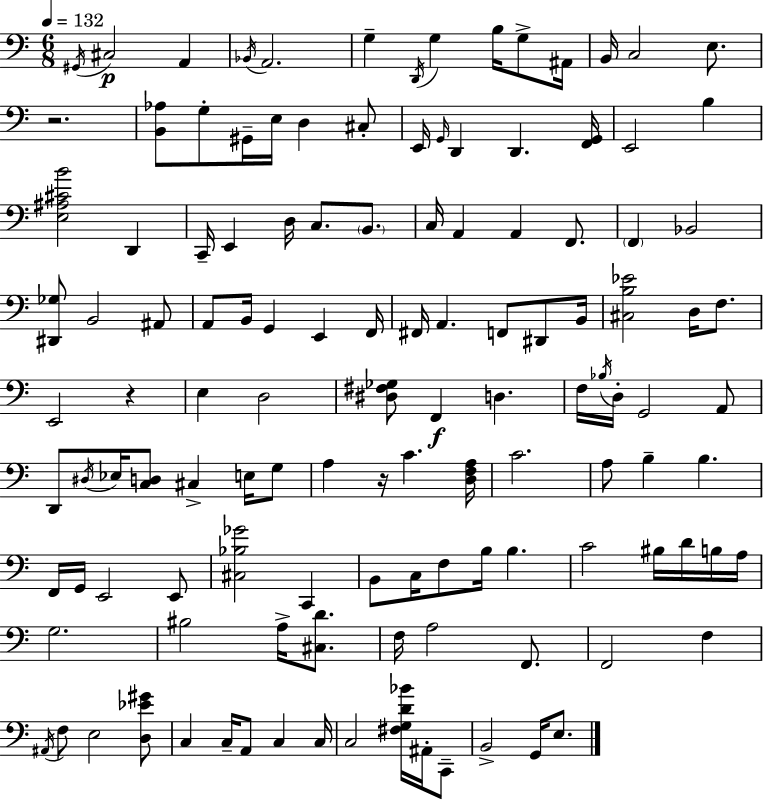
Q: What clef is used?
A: bass